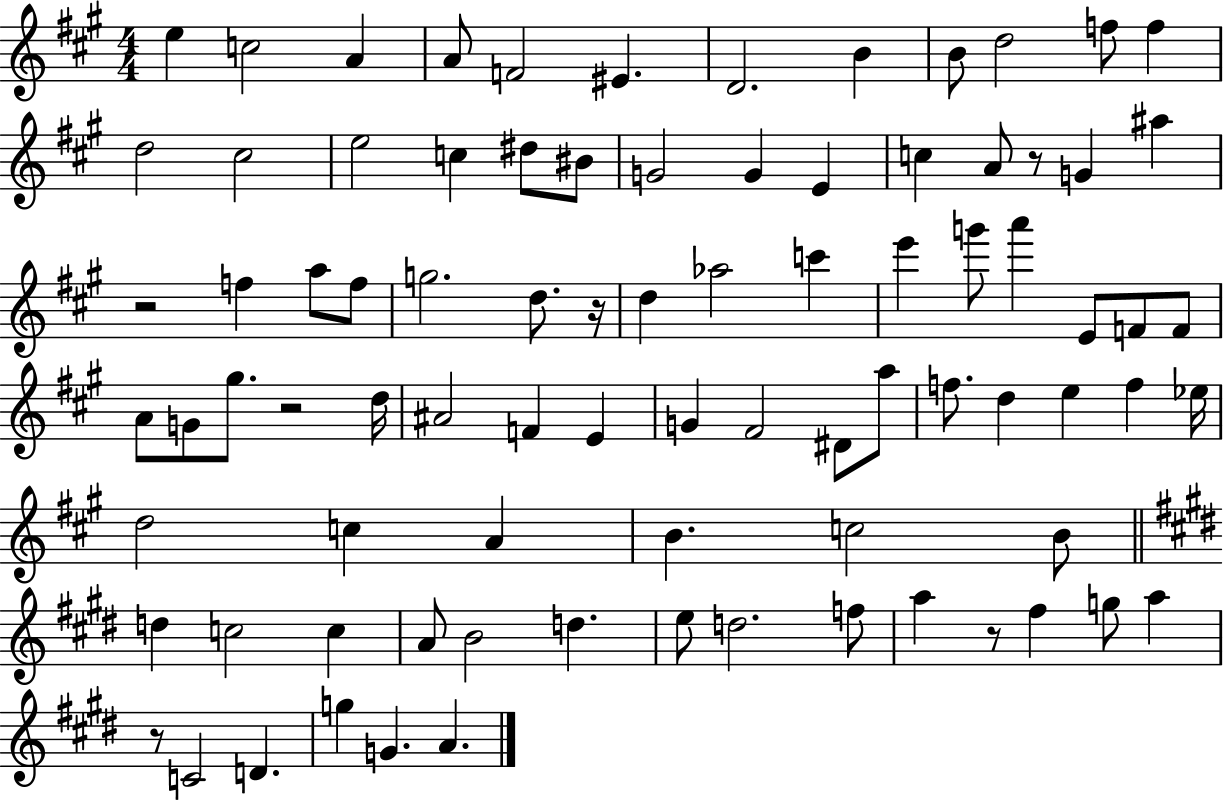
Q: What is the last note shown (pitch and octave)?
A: A4